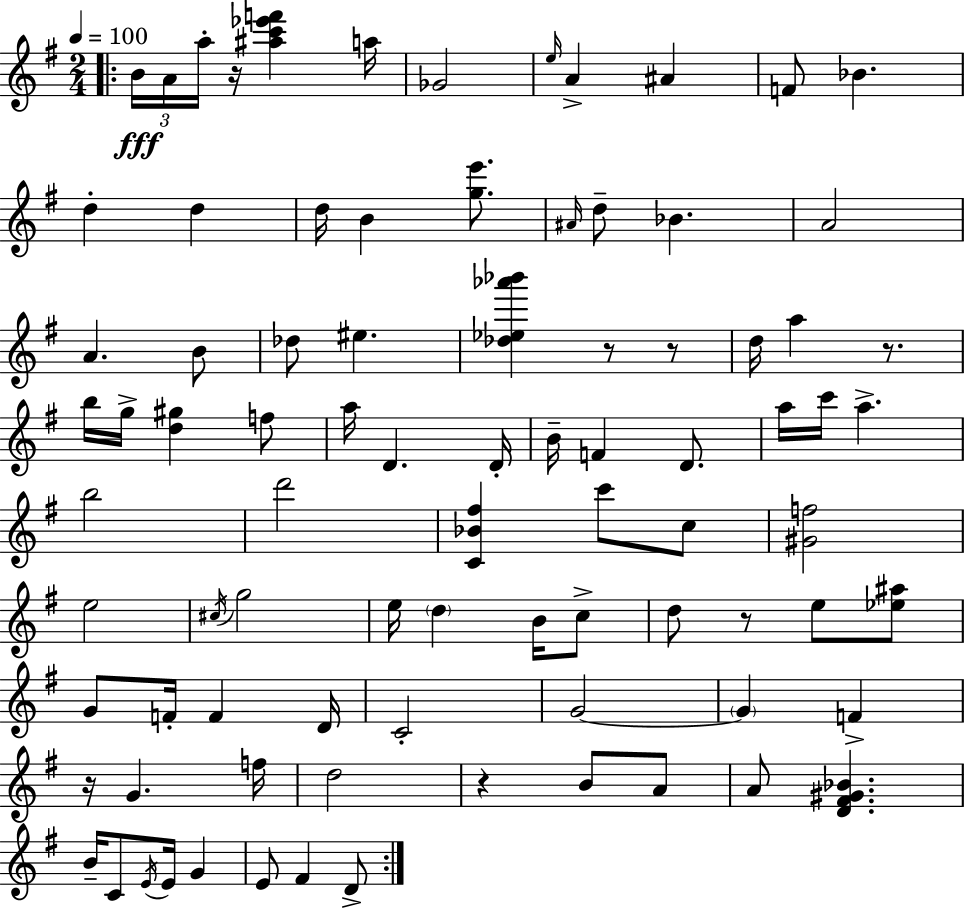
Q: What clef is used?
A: treble